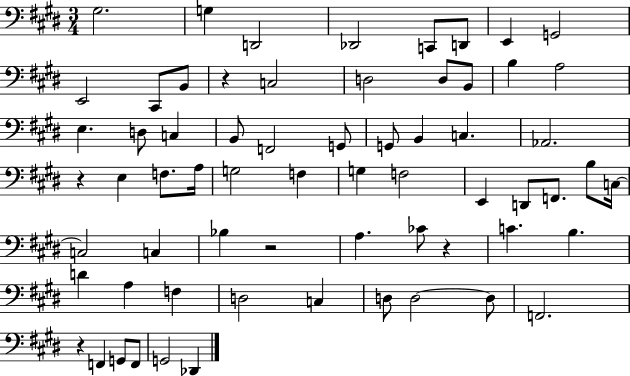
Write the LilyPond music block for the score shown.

{
  \clef bass
  \numericTimeSignature
  \time 3/4
  \key e \major
  gis2. | g4 d,2 | des,2 c,8 d,8 | e,4 g,2 | \break e,2 cis,8 b,8 | r4 c2 | d2 d8 b,8 | b4 a2 | \break e4. d8 c4 | b,8 f,2 g,8 | g,8 b,4 c4. | aes,2. | \break r4 e4 f8. a16 | g2 f4 | g4 f2 | e,4 d,8 f,8. b8 c16~ | \break c2 c4 | bes4 r2 | a4. ces'8 r4 | c'4. b4. | \break d'4 a4 f4 | d2 c4 | d8 d2~ d8 | f,2. | \break r4 f,4 g,8 f,8 | g,2 des,4 | \bar "|."
}